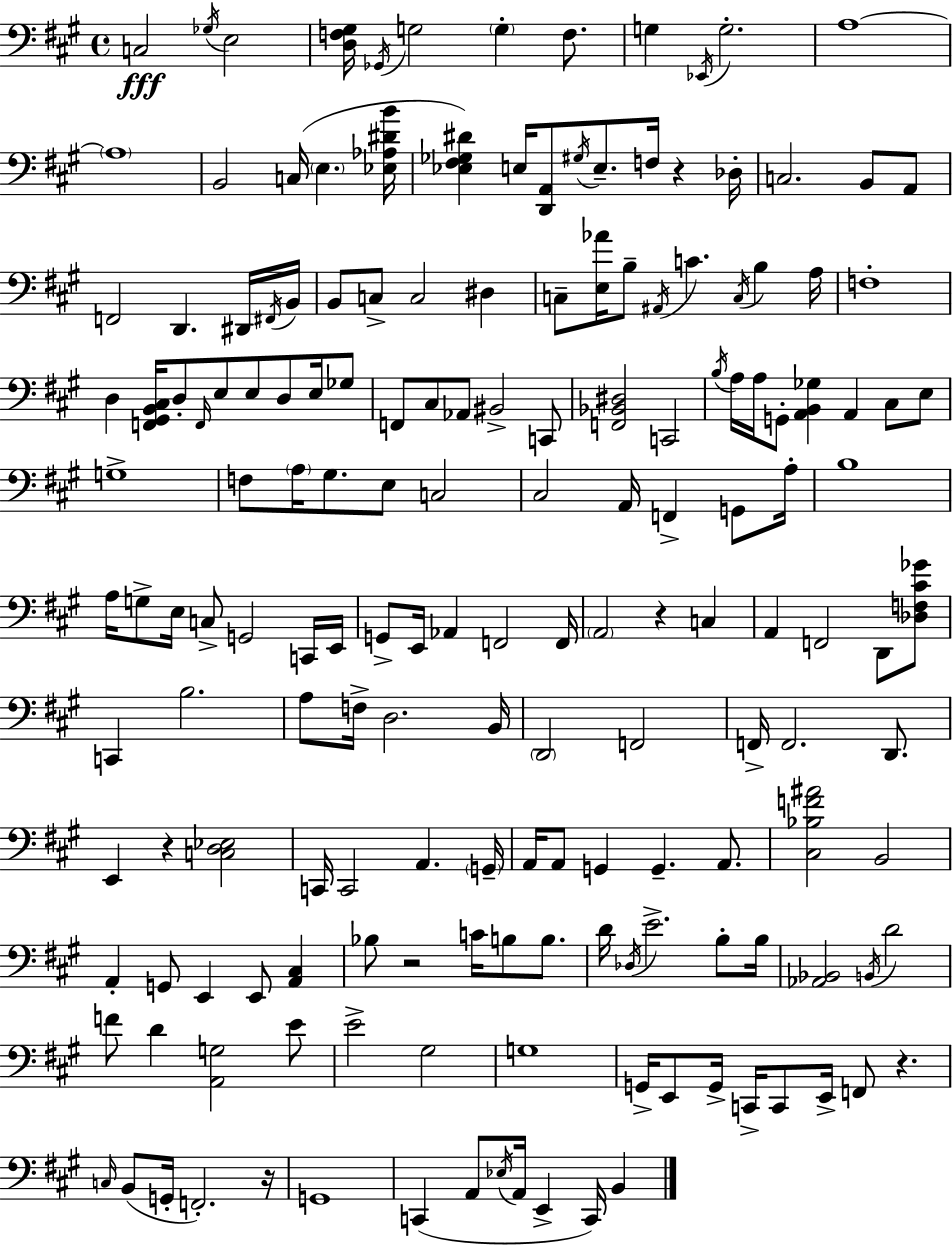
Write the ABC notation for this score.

X:1
T:
M:C
L:1/8
K:A clef=bass
!fff!=C,4 {/_G,/2} E,4 | [D,=F,G,]/2 {/_G,,/2} =G,4 .=G,2 =F,3/2 | =G,2 {/_E,,/2} .=G,6 | A,8- |
A,8 | B,,4 (=C,/2 E,3 [_E,_A,^DB]/2 | [_E,F,_G,^D]2) =E,/2 [=D,,A,,] {/^G,/2} !tenuto!=E,3/2 =F,/2 z2 ._D,/2 | =C,6 B,, A,, |
=F,,4 D,,3 ^D,,/2 {/^F,,/2} B,,/2 | B,, !accent!=C, =C,4 ^D,2 | !tenuto!=C, [E,_A]/2 !tenuto!B, {/^A,,/2} =C3 {/=C,/2} B,2 =A,/2 | .=F,8 |
D,2 [=F,,G,,B,,C,]/2 .D, {=F,,/2} E, E, D, E,/2 _G, | =F,, C, _A,, !accent!^B,,4 =C,, | [=F,,_B,,^D,]4 =C,,4 | {/B,/2} A,/2 A,/2 .=G,, [A,,B,,_G,]2 A,,2 C, E, |
!accent!=G,8 | =F, A,/2 G,3/2 E, =C,4 | C,4 A,,/2 !accent!=F,,2 =G,, .A,/2 | B,8 |
A,/2 !accent!=G, E,/2 !accent!=C, =G,,4 =C,,/2 E,,/2 | !accent!=G,, E,,/2 _A,,2 =F,,4 =F,,/2 | A,,4 z2 =C,2 | A,,2 =F,,4 D,, [_D,=F,C_G] |
=C,,2 B,6 | A, !accent!=F,/2 D,6 B,,/2 | D,,4 =F,,4 | !accent!=F,,/2 =F,,6 D,,3/2 |
E,,2 z2 [=C,D,_E,]4 | =C,,/2 =C,,4 A,,3 !tenuto!=G,,/2 | A,,/2 A,, =G,,2 !tenuto!=G,,3 A,,3/2 | [C,_B,=F^A]4 =B,,4 |
.A,,2 =G,, E,,2 E,, [A,,C,]2 | _B, z4 =C/2 =B, =B,3/2 | D/2 {/_D,/2} !accent!E6 .B, B,/2 | [_A,,_B,,]4 {/=B,,/2} D4 |
=F D2 [A,,=G,]4 E | !accent!E4 G,4 | =G,8 | !accent!=G,,/2 E,, !accent!=G,,/2 !accent!=C,,/2 =C,, !accent!E,,/2 =F,, z3 |
{=C,/2} (B,, .=G,,/2 .=F,,6) z/2 | =G,,8 | (=C,,2 A,, {/_E,/2} A,,/2 !accent!=E,,2 =C,,/2) B,,2 |]